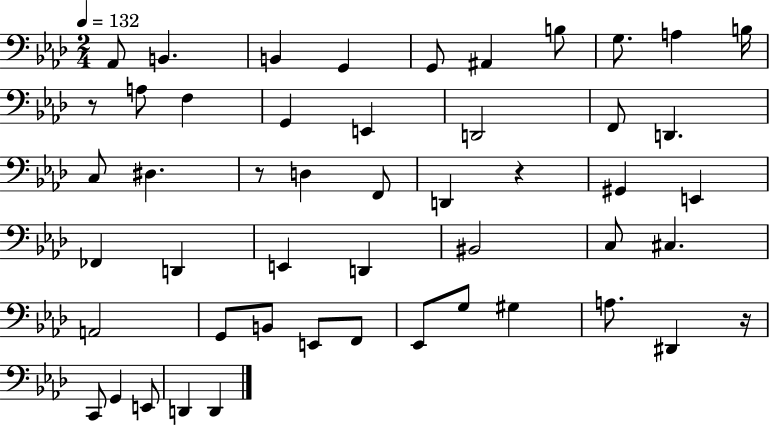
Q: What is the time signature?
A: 2/4